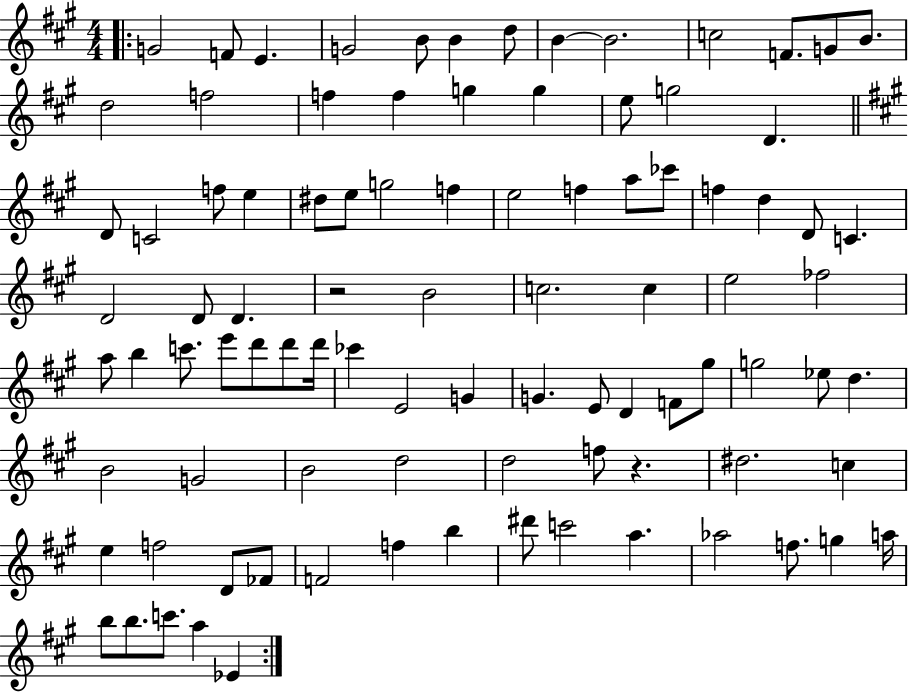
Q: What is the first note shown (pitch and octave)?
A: G4